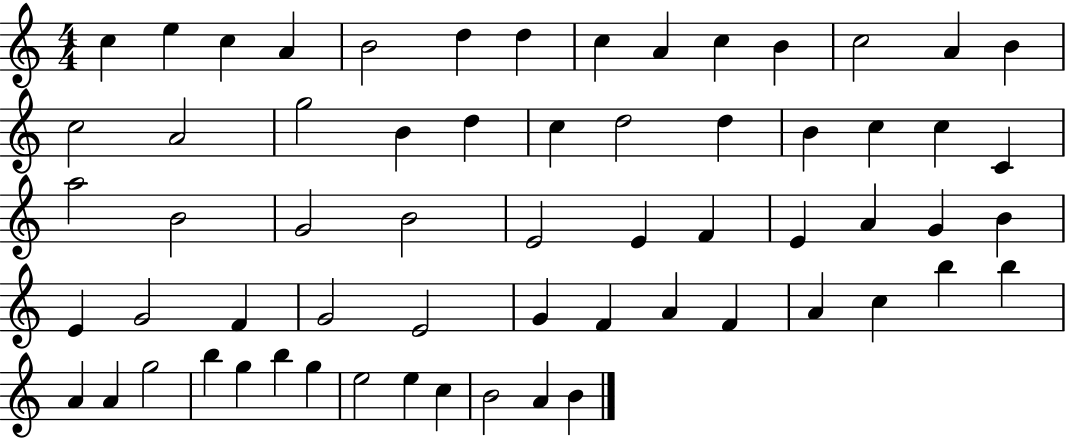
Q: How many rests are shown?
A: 0